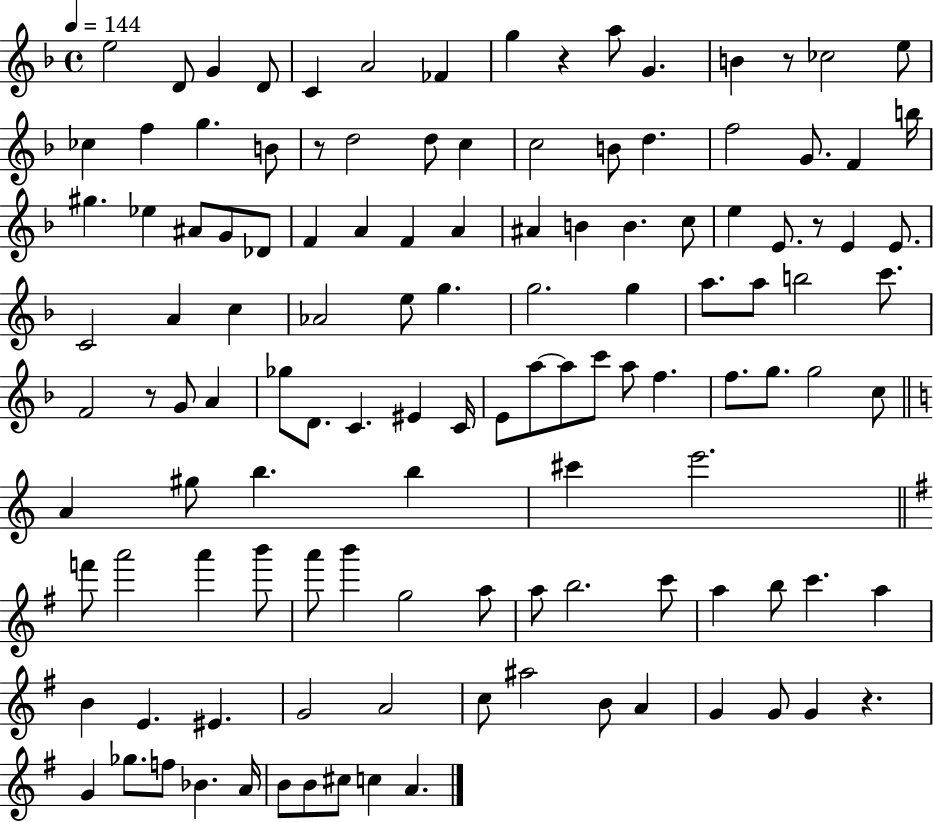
{
  \clef treble
  \time 4/4
  \defaultTimeSignature
  \key f \major
  \tempo 4 = 144
  e''2 d'8 g'4 d'8 | c'4 a'2 fes'4 | g''4 r4 a''8 g'4. | b'4 r8 ces''2 e''8 | \break ces''4 f''4 g''4. b'8 | r8 d''2 d''8 c''4 | c''2 b'8 d''4. | f''2 g'8. f'4 b''16 | \break gis''4. ees''4 ais'8 g'8 des'8 | f'4 a'4 f'4 a'4 | ais'4 b'4 b'4. c''8 | e''4 e'8. r8 e'4 e'8. | \break c'2 a'4 c''4 | aes'2 e''8 g''4. | g''2. g''4 | a''8. a''8 b''2 c'''8. | \break f'2 r8 g'8 a'4 | ges''8 d'8. c'4. eis'4 c'16 | e'8 a''8~ a''8 c'''8 a''8 f''4. | f''8. g''8. g''2 c''8 | \break \bar "||" \break \key c \major a'4 gis''8 b''4. b''4 | cis'''4 e'''2. | \bar "||" \break \key g \major f'''8 a'''2 a'''4 b'''8 | a'''8 b'''4 g''2 a''8 | a''8 b''2. c'''8 | a''4 b''8 c'''4. a''4 | \break b'4 e'4. eis'4. | g'2 a'2 | c''8 ais''2 b'8 a'4 | g'4 g'8 g'4 r4. | \break g'4 ges''8. f''8 bes'4. a'16 | b'8 b'8 cis''8 c''4 a'4. | \bar "|."
}